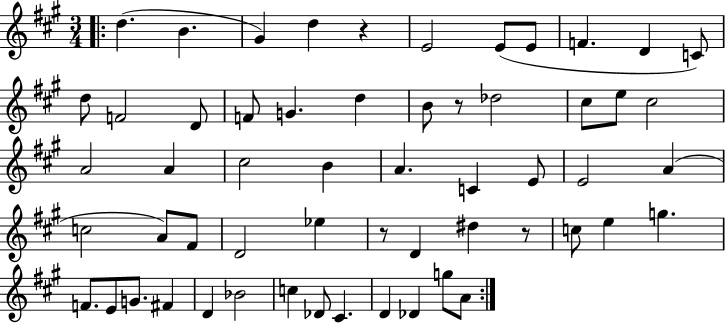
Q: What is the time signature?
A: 3/4